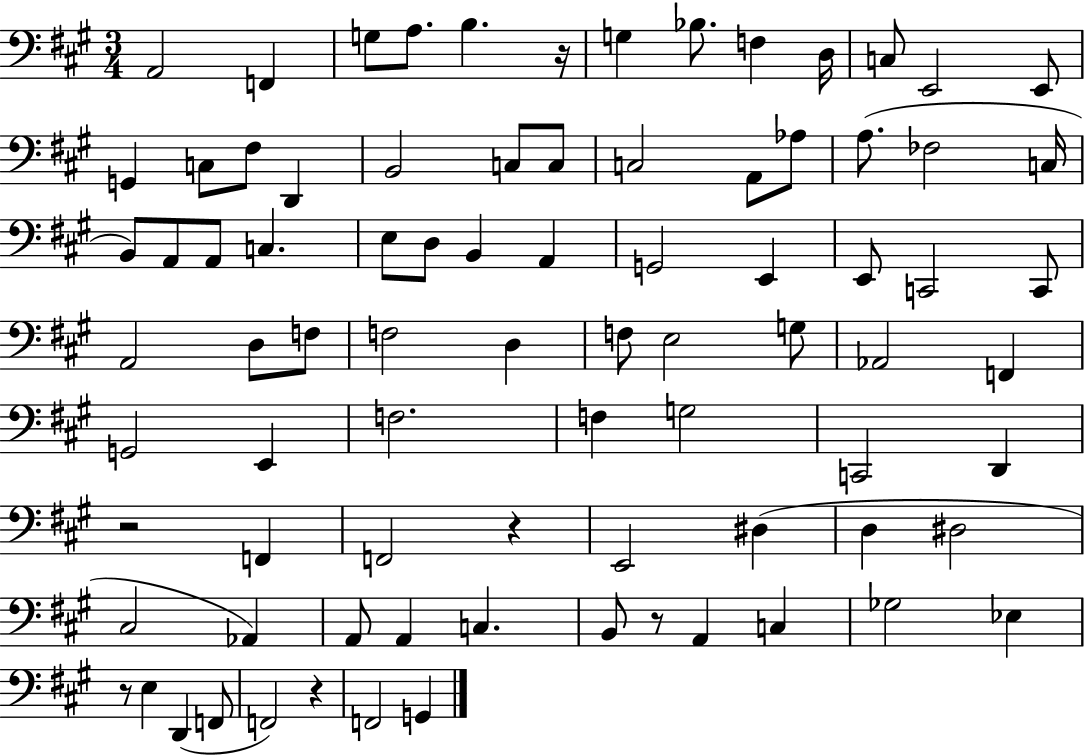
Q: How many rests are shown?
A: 6